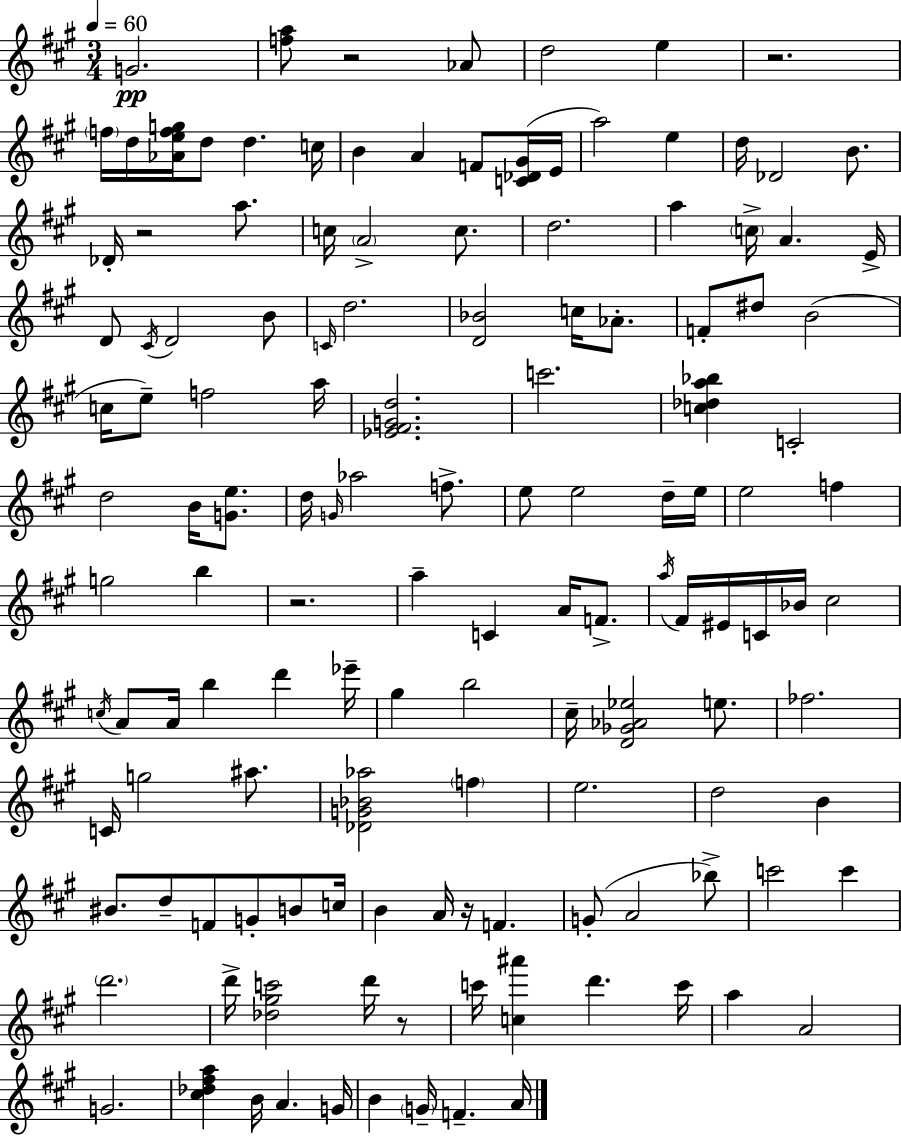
{
  \clef treble
  \numericTimeSignature
  \time 3/4
  \key a \major
  \tempo 4 = 60
  g'2.\pp | <f'' a''>8 r2 aes'8 | d''2 e''4 | r2. | \break \parenthesize f''16 d''16 <aes' e'' f'' g''>16 d''8 d''4. c''16 | b'4 a'4 f'8 <c' des' gis'>16( e'16 | a''2) e''4 | d''16 des'2 b'8. | \break des'16-. r2 a''8. | c''16 \parenthesize a'2-> c''8. | d''2. | a''4 \parenthesize c''16-> a'4. e'16-> | \break d'8 \acciaccatura { cis'16 } d'2 b'8 | \grace { c'16 } d''2. | <d' bes'>2 c''16 aes'8.-. | f'8-. dis''8 b'2( | \break c''16 e''8--) f''2 a''16 | <ees' fis' g' d''>2. | c'''2. | <c'' des'' a'' bes''>4 c'2-. | \break d''2 b'16 <g' e''>8. | d''16 \grace { g'16 } aes''2 f''8.-> | e''8 e''2 d''16-- e''16 | e''2 f''4 | \break g''2 b''4 | r2. | a''4-- c'4 a'16 f'8.-> | \acciaccatura { a''16 } fis'16 eis'16 c'16 bes'16 cis''2 | \break \acciaccatura { c''16 } a'8 a'16 b''4 d'''4 ees'''16-- | gis''4 b''2 | cis''16-- <d' ges' aes' ees''>2 e''8. | fes''2. | \break c'16 g''2 ais''8. | <des' g' bes' aes''>2 \parenthesize f''4 | e''2. | d''2 b'4 | \break bis'8. d''8-- f'8 g'8-. b'8 c''16 | b'4 a'16 r16 f'4. | g'8-.( a'2 bes''8->) | c'''2 c'''4 | \break \parenthesize d'''2. | d'''16-> <des'' gis'' c'''>2 d'''16 r8 | c'''16 <c'' ais'''>4 d'''4. c'''16 | a''4 a'2 | \break g'2. | <cis'' des'' fis'' a''>4 b'16 a'4. g'16 | b'4 \parenthesize g'16-- f'4.-- a'16 | \bar "|."
}